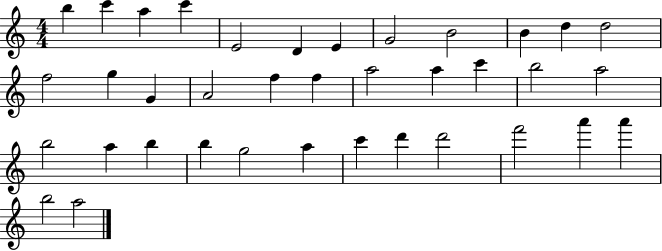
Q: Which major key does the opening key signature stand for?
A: C major